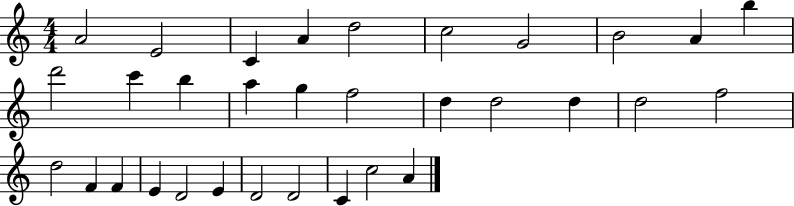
{
  \clef treble
  \numericTimeSignature
  \time 4/4
  \key c \major
  a'2 e'2 | c'4 a'4 d''2 | c''2 g'2 | b'2 a'4 b''4 | \break d'''2 c'''4 b''4 | a''4 g''4 f''2 | d''4 d''2 d''4 | d''2 f''2 | \break d''2 f'4 f'4 | e'4 d'2 e'4 | d'2 d'2 | c'4 c''2 a'4 | \break \bar "|."
}